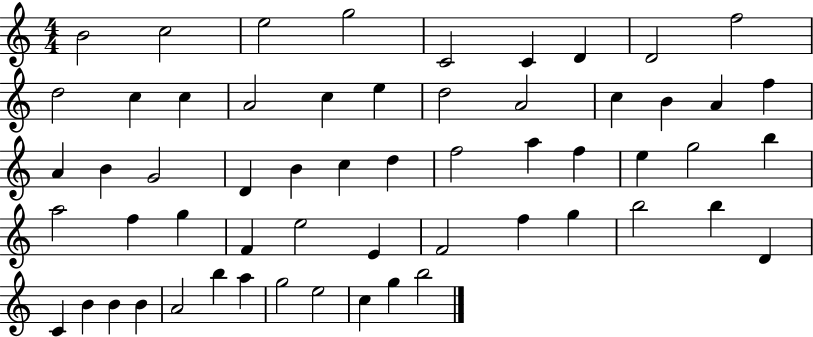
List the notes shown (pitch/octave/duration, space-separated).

B4/h C5/h E5/h G5/h C4/h C4/q D4/q D4/h F5/h D5/h C5/q C5/q A4/h C5/q E5/q D5/h A4/h C5/q B4/q A4/q F5/q A4/q B4/q G4/h D4/q B4/q C5/q D5/q F5/h A5/q F5/q E5/q G5/h B5/q A5/h F5/q G5/q F4/q E5/h E4/q F4/h F5/q G5/q B5/h B5/q D4/q C4/q B4/q B4/q B4/q A4/h B5/q A5/q G5/h E5/h C5/q G5/q B5/h